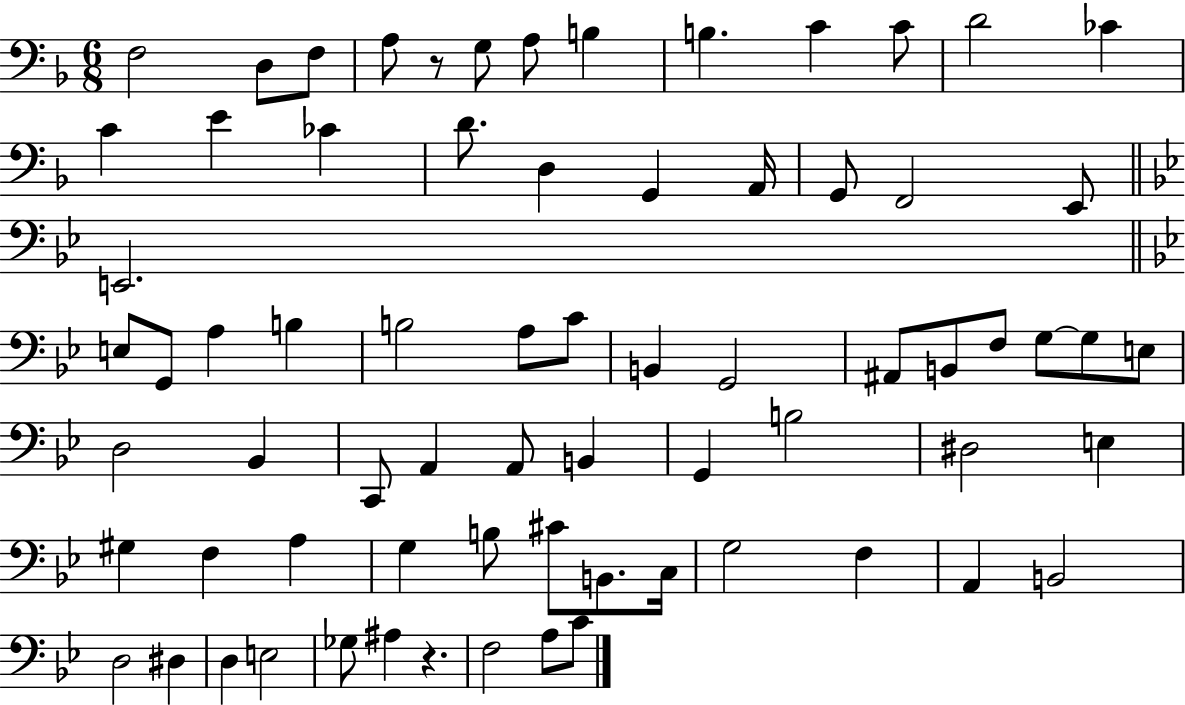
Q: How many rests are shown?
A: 2